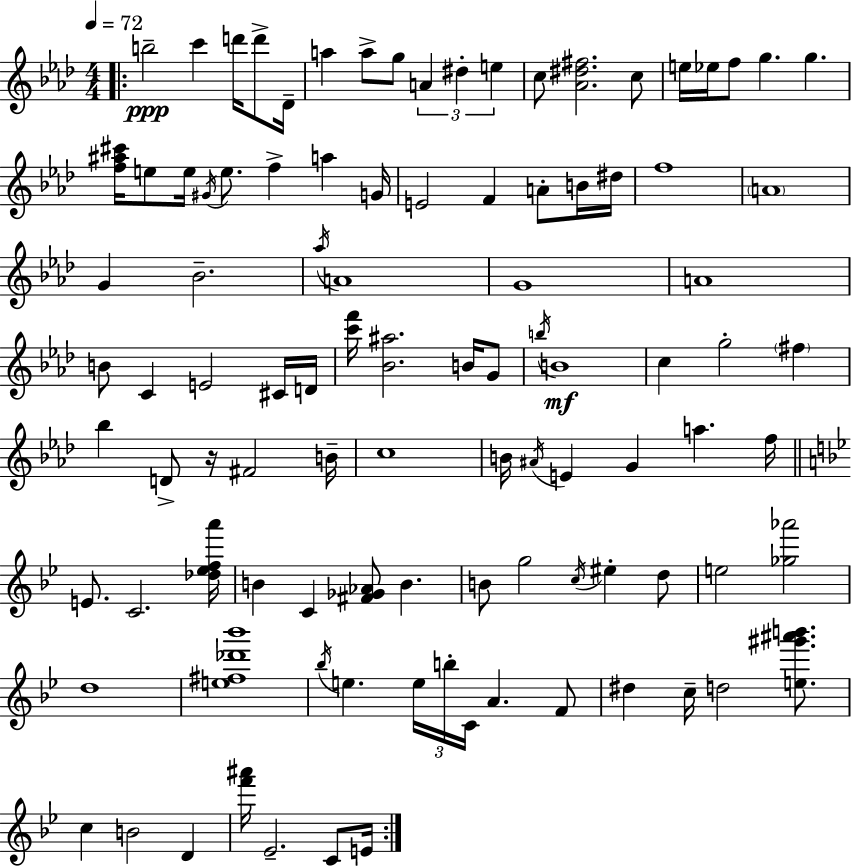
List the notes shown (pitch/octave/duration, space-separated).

B5/h C6/q D6/s D6/e Db4/s A5/q A5/e G5/e 3(A4/q D#5/q E5/q) C5/e [Ab4,D#5,F#5]/h. C5/e E5/s Eb5/s F5/e G5/q. G5/q. [F5,A#5,C#6]/s E5/e E5/s {G#4/s} E5/e. F5/q A5/q G4/s E4/h F4/q A4/e B4/s D#5/s F5/w A4/w G4/q Bb4/h. {Ab5/s} A4/w G4/w A4/w B4/e C4/q E4/h C#4/s D4/s [C6,F6]/s [Bb4,A#5]/h. B4/s G4/e {B5/s} B4/w C5/q G5/h F#5/q Bb5/q D4/e R/s F#4/h B4/s C5/w B4/s {A#4/s} E4/q G4/q A5/q. F5/s E4/e. C4/h. [Db5,Eb5,F5,A6]/s B4/q C4/q [F#4,Gb4,Ab4]/e B4/q. B4/e G5/h {C5/s} E#5/q D5/e E5/h [Gb5,Ab6]/h D5/w [E5,F#5,Db6,Bb6]/w {Bb5/s} E5/q. 3(E5/s B5/s C4/s) A4/q. F4/e D#5/q C5/s D5/h [E5,G#6,A#6,B6]/e. C5/q B4/h D4/q [F6,A#6]/s Eb4/h. C4/e E4/s